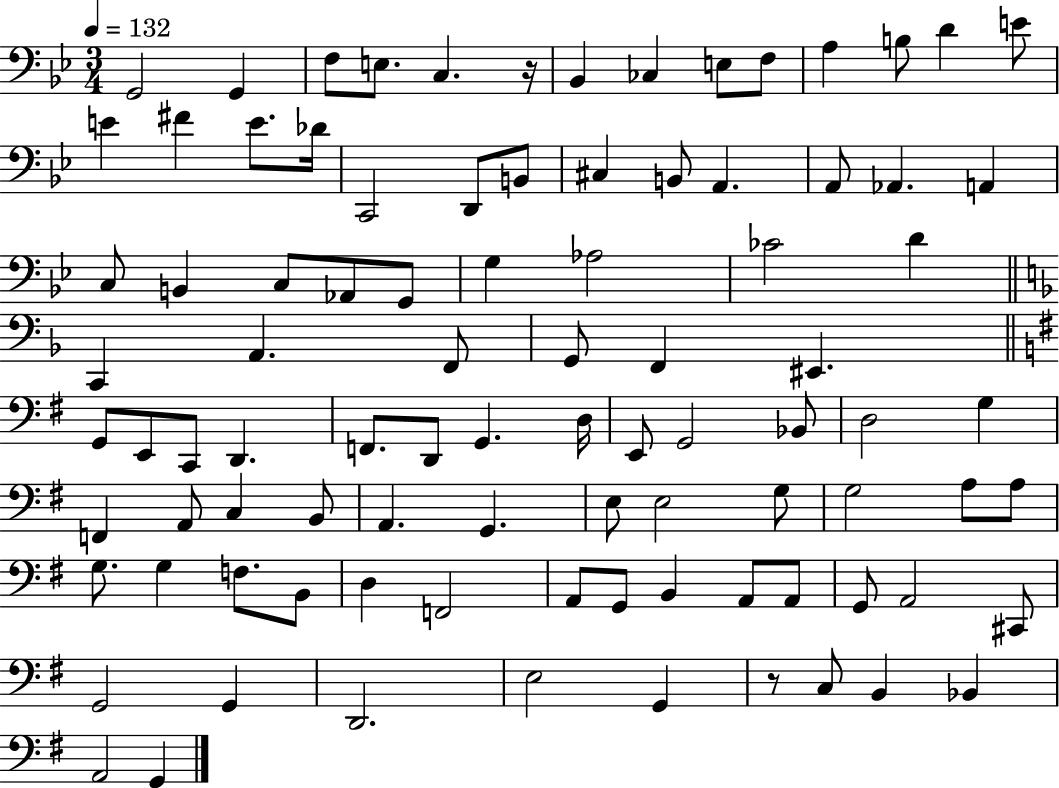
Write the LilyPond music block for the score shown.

{
  \clef bass
  \numericTimeSignature
  \time 3/4
  \key bes \major
  \tempo 4 = 132
  g,2 g,4 | f8 e8. c4. r16 | bes,4 ces4 e8 f8 | a4 b8 d'4 e'8 | \break e'4 fis'4 e'8. des'16 | c,2 d,8 b,8 | cis4 b,8 a,4. | a,8 aes,4. a,4 | \break c8 b,4 c8 aes,8 g,8 | g4 aes2 | ces'2 d'4 | \bar "||" \break \key f \major c,4 a,4. f,8 | g,8 f,4 eis,4. | \bar "||" \break \key e \minor g,8 e,8 c,8 d,4. | f,8. d,8 g,4. d16 | e,8 g,2 bes,8 | d2 g4 | \break f,4 a,8 c4 b,8 | a,4. g,4. | e8 e2 g8 | g2 a8 a8 | \break g8. g4 f8. b,8 | d4 f,2 | a,8 g,8 b,4 a,8 a,8 | g,8 a,2 cis,8 | \break g,2 g,4 | d,2. | e2 g,4 | r8 c8 b,4 bes,4 | \break a,2 g,4 | \bar "|."
}